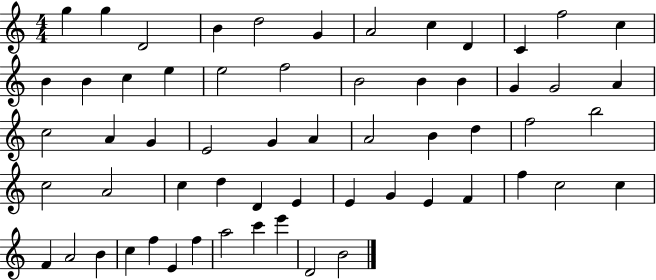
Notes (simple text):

G5/q G5/q D4/h B4/q D5/h G4/q A4/h C5/q D4/q C4/q F5/h C5/q B4/q B4/q C5/q E5/q E5/h F5/h B4/h B4/q B4/q G4/q G4/h A4/q C5/h A4/q G4/q E4/h G4/q A4/q A4/h B4/q D5/q F5/h B5/h C5/h A4/h C5/q D5/q D4/q E4/q E4/q G4/q E4/q F4/q F5/q C5/h C5/q F4/q A4/h B4/q C5/q F5/q E4/q F5/q A5/h C6/q E6/q D4/h B4/h